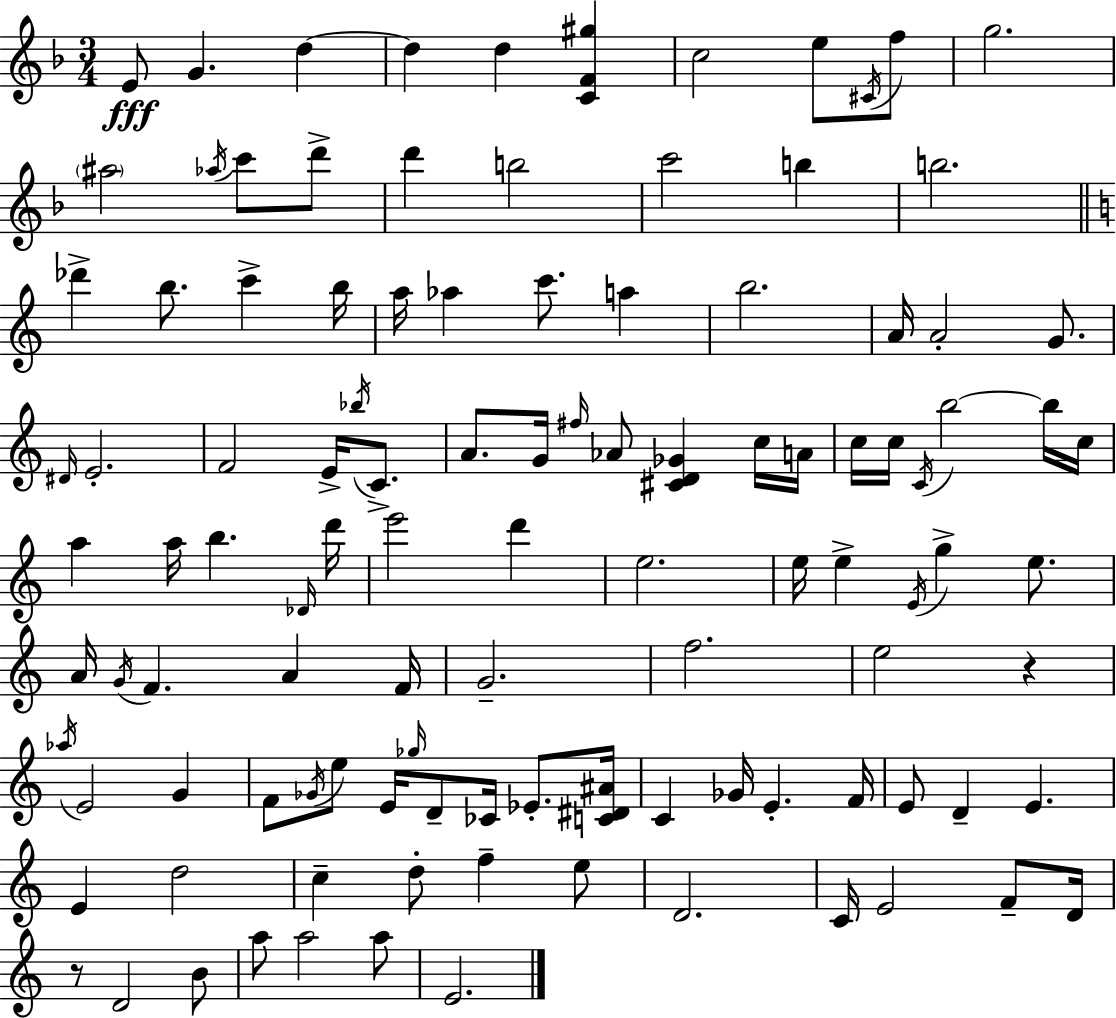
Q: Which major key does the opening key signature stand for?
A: F major